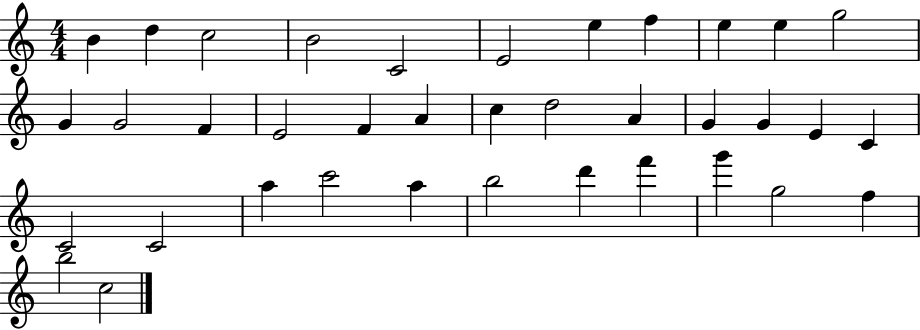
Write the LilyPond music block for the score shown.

{
  \clef treble
  \numericTimeSignature
  \time 4/4
  \key c \major
  b'4 d''4 c''2 | b'2 c'2 | e'2 e''4 f''4 | e''4 e''4 g''2 | \break g'4 g'2 f'4 | e'2 f'4 a'4 | c''4 d''2 a'4 | g'4 g'4 e'4 c'4 | \break c'2 c'2 | a''4 c'''2 a''4 | b''2 d'''4 f'''4 | g'''4 g''2 f''4 | \break b''2 c''2 | \bar "|."
}